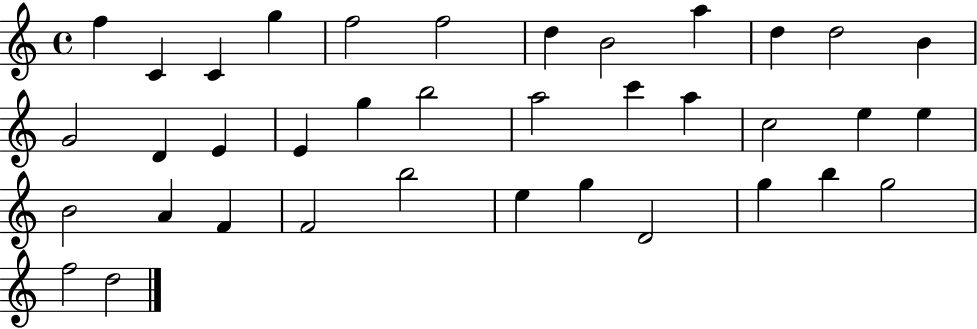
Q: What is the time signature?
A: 4/4